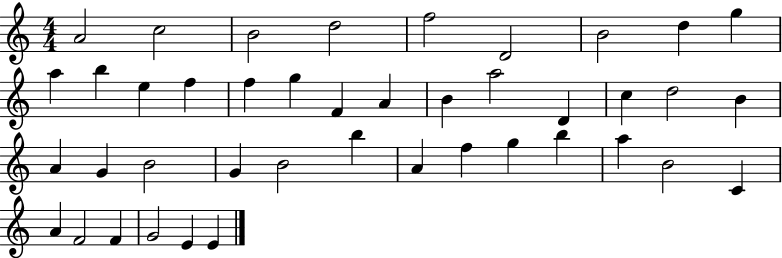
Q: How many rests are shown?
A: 0